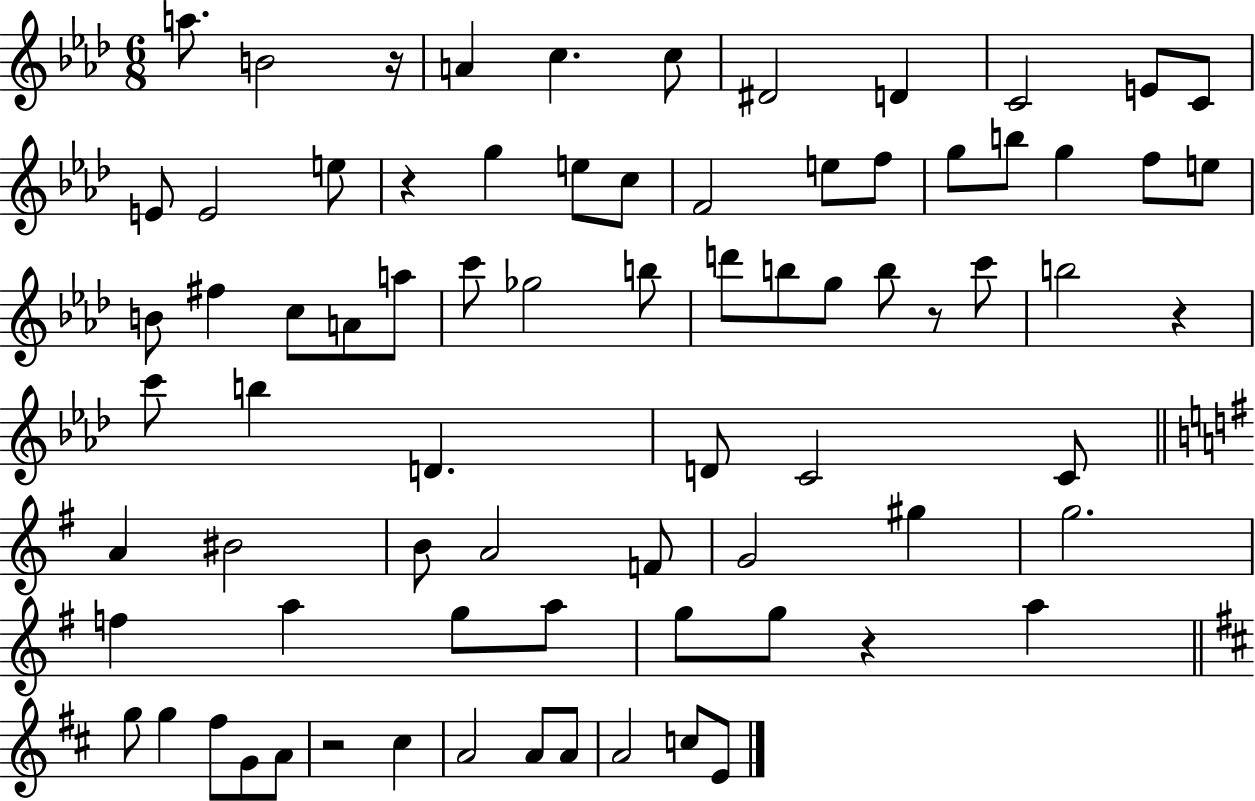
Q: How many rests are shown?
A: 6